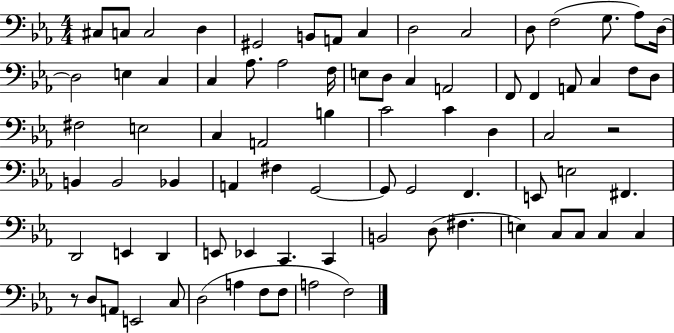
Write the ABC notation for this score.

X:1
T:
M:4/4
L:1/8
K:Eb clef=bass
^C, =C, =C,4 D,2 | ^G,,4 =B,, =A,, C,2 | D,4 C,4 | D, (F,4 G,3/2 A,) D,/2- |
D,4 =E,2 C,2 | C,2 A,3/2 A,4 F,/2 | =E, D, C,2 =A,,4 | F,, F,,2 =A,, C,2 F, D, |
^F,4 =E,4 | C,2 =A,,4 =B,2 | C4 C2 D,2 | C,4 z4 |
=B,,2 =B,,4 _B,,2 | =A,,2 ^F,2 G,,4- | G,, G,,4 F,,3 | =E,, =E,4 ^F,,3 |
D,,4 =E,,2 D,,2 | =E,, _E,,2 C,,3 C,,2 | =B,,4 (D, ^F,3 | =E,2) C, C, C,2 C,2 |
z D, =A,, =E,,4 C, | (D,4 =A,2 F, F, | =A,4 F,4) |]